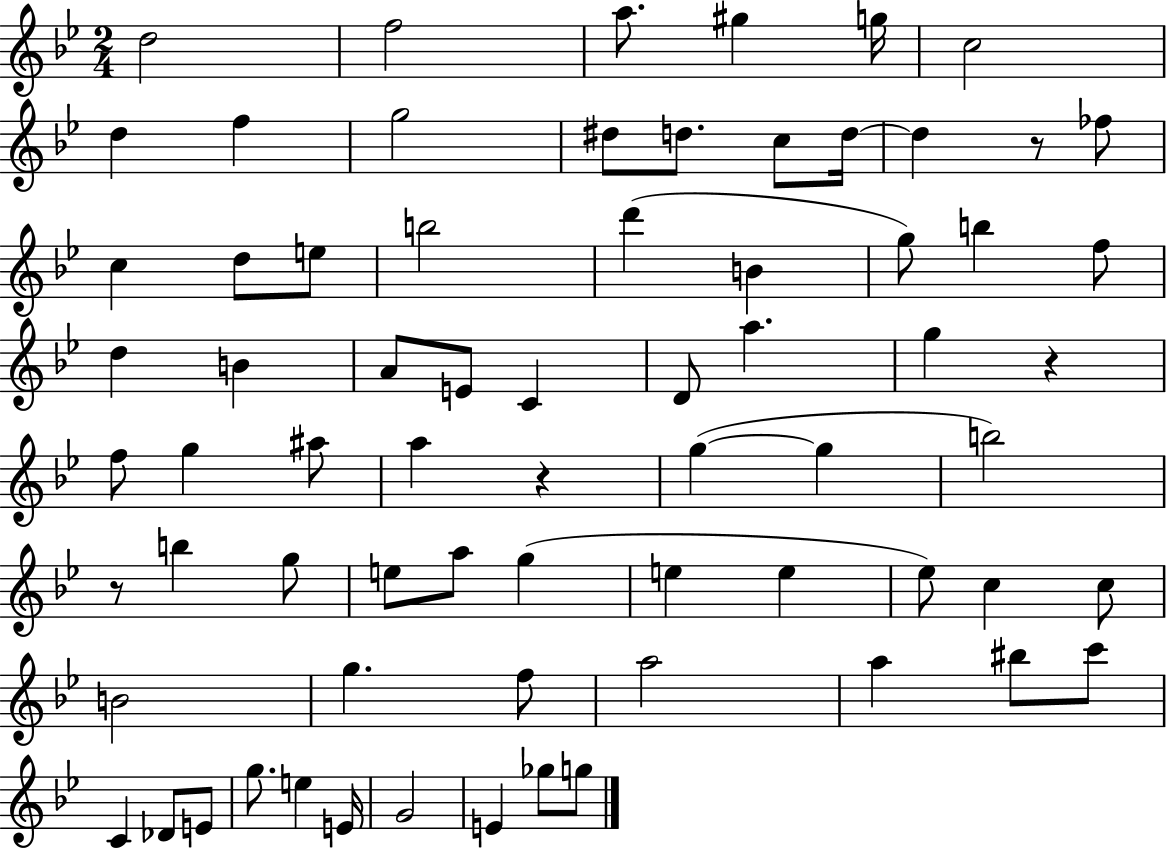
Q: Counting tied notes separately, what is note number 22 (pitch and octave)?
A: G5